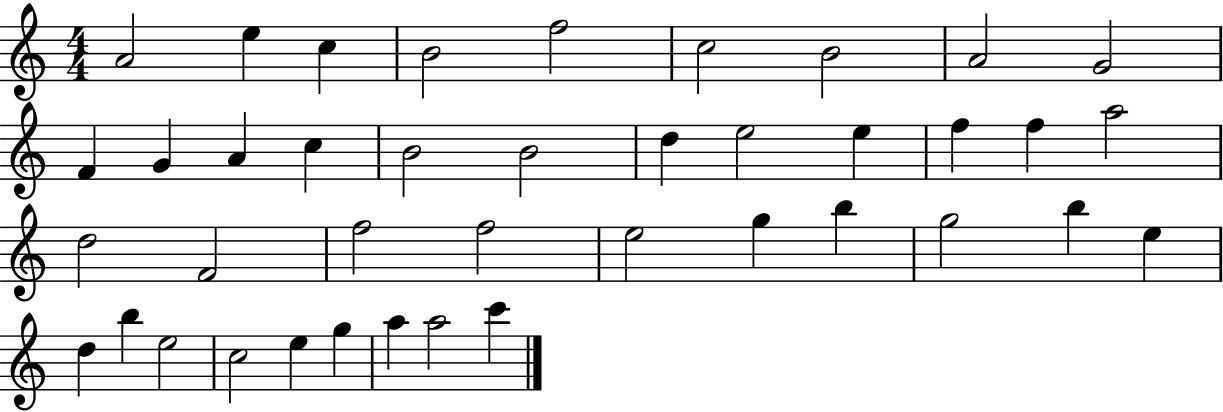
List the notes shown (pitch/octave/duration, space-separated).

A4/h E5/q C5/q B4/h F5/h C5/h B4/h A4/h G4/h F4/q G4/q A4/q C5/q B4/h B4/h D5/q E5/h E5/q F5/q F5/q A5/h D5/h F4/h F5/h F5/h E5/h G5/q B5/q G5/h B5/q E5/q D5/q B5/q E5/h C5/h E5/q G5/q A5/q A5/h C6/q